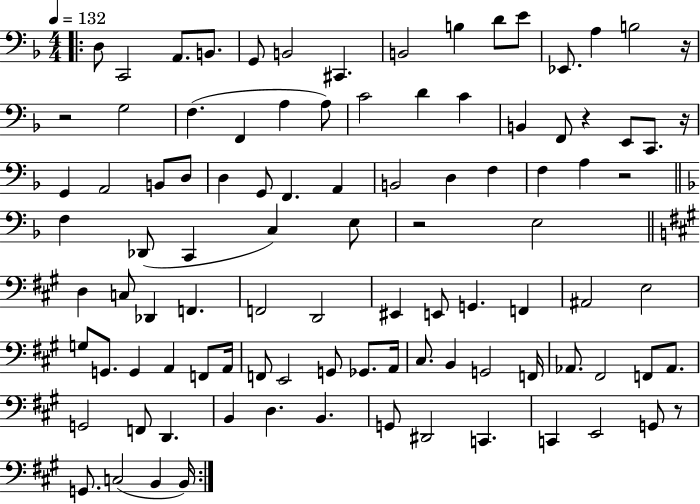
{
  \clef bass
  \numericTimeSignature
  \time 4/4
  \key f \major
  \tempo 4 = 132
  \repeat volta 2 { \bar ".|:" d8 c,2 a,8. b,8. | g,8 b,2 cis,4. | b,2 b4 d'8 e'8 | ees,8. a4 b2 r16 | \break r2 g2 | f4.( f,4 a4 a8) | c'2 d'4 c'4 | b,4 f,8 r4 e,8 c,8. r16 | \break g,4 a,2 b,8 d8 | d4 g,8 f,4. a,4 | b,2 d4 f4 | f4 a4 r2 | \break \bar "||" \break \key d \minor f4 des,8( c,4 c4) e8 | r2 e2 | \bar "||" \break \key a \major d4 c8 des,4 f,4. | f,2 d,2 | eis,4 e,8 g,4. f,4 | ais,2 e2 | \break g8 g,8. g,4 a,4 f,8 a,16 | f,8 e,2 g,8 ges,8. a,16 | cis8. b,4 g,2 f,16 | aes,8. fis,2 f,8 aes,8. | \break g,2 f,8 d,4. | b,4 d4. b,4. | g,8 dis,2 c,4. | c,4 e,2 g,8 r8 | \break g,8. c2( b,4 b,16) | }
}